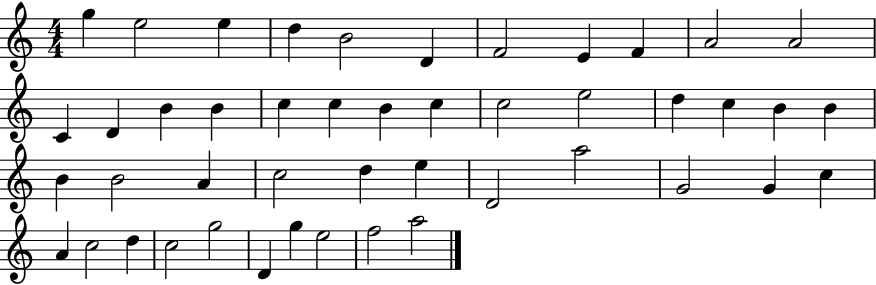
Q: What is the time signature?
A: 4/4